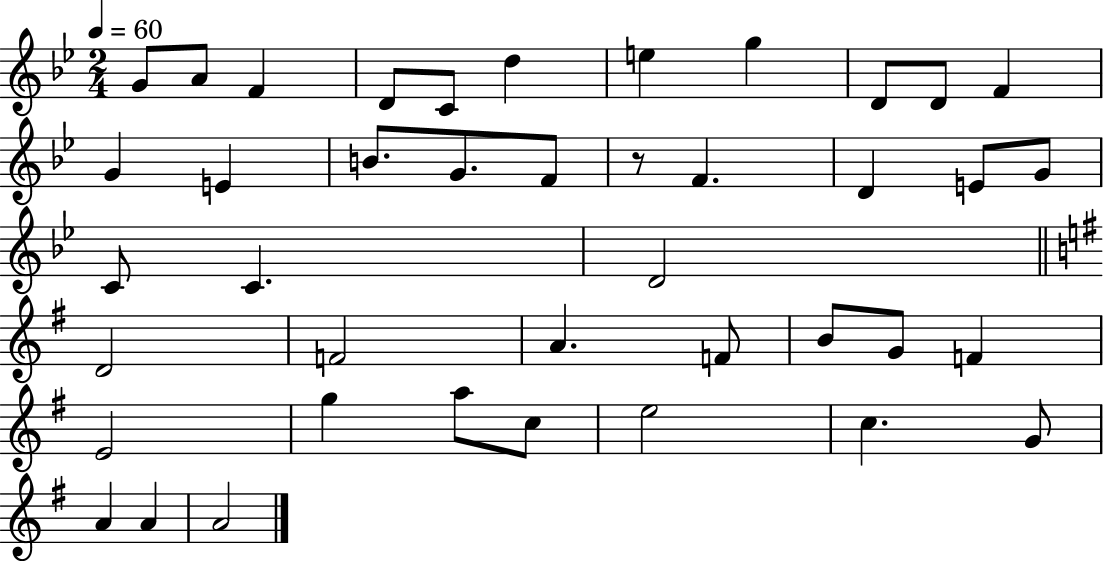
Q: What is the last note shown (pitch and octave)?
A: A4